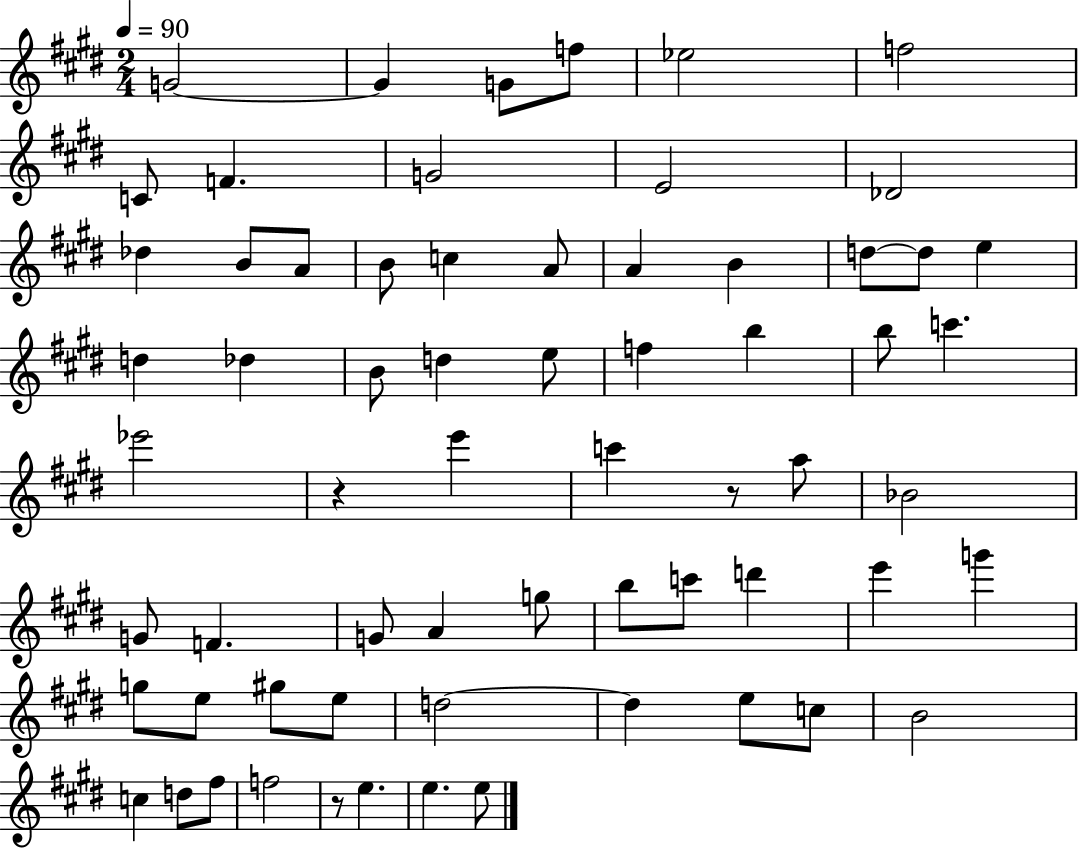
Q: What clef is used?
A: treble